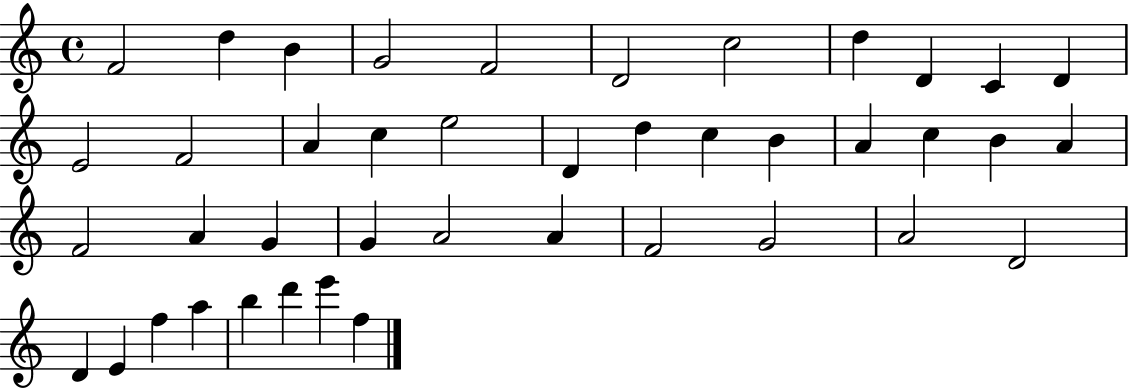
F4/h D5/q B4/q G4/h F4/h D4/h C5/h D5/q D4/q C4/q D4/q E4/h F4/h A4/q C5/q E5/h D4/q D5/q C5/q B4/q A4/q C5/q B4/q A4/q F4/h A4/q G4/q G4/q A4/h A4/q F4/h G4/h A4/h D4/h D4/q E4/q F5/q A5/q B5/q D6/q E6/q F5/q